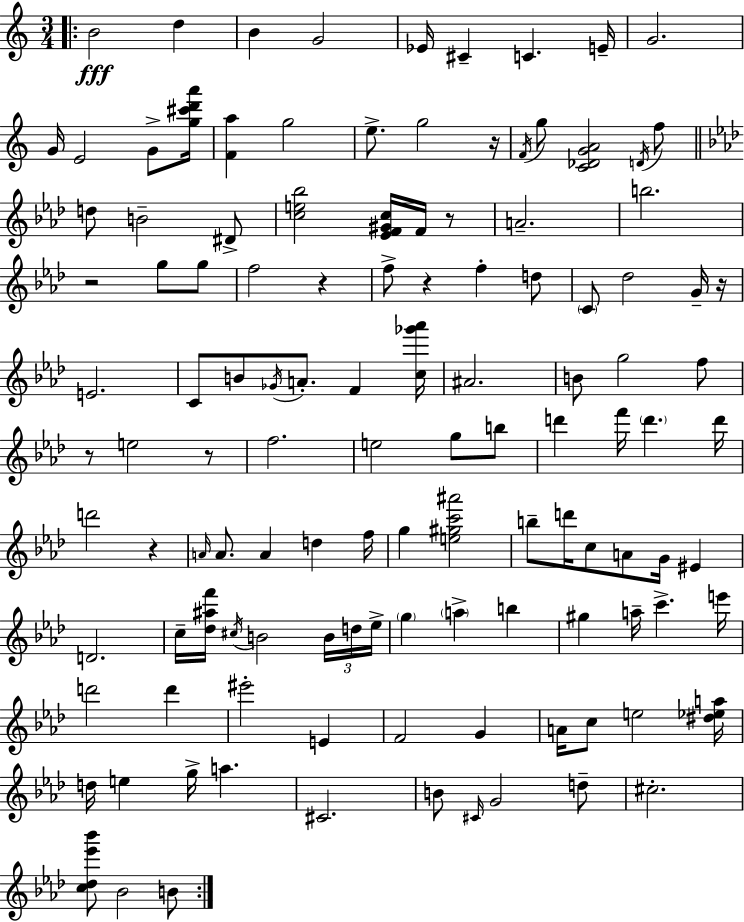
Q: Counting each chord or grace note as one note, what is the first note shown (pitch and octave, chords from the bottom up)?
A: B4